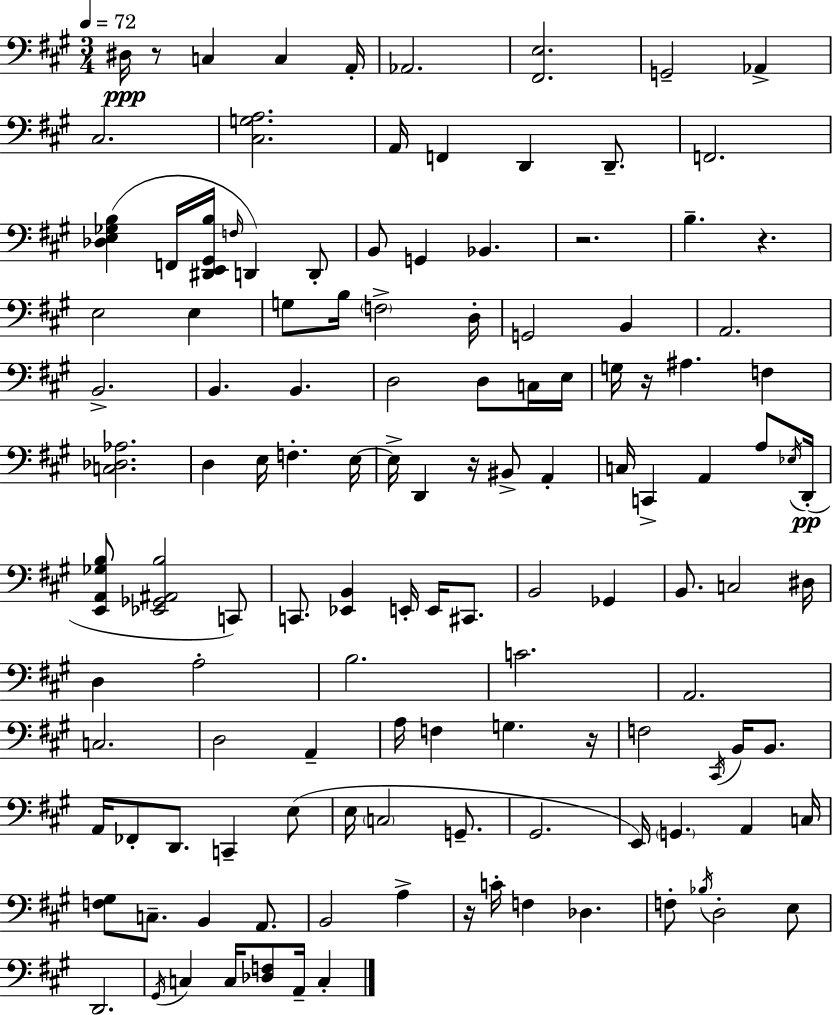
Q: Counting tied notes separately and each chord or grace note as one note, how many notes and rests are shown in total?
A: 127